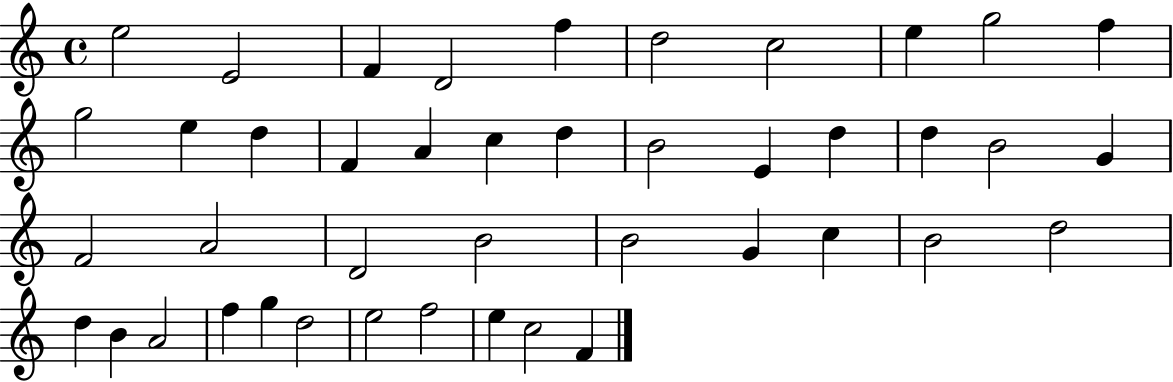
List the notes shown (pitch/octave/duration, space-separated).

E5/h E4/h F4/q D4/h F5/q D5/h C5/h E5/q G5/h F5/q G5/h E5/q D5/q F4/q A4/q C5/q D5/q B4/h E4/q D5/q D5/q B4/h G4/q F4/h A4/h D4/h B4/h B4/h G4/q C5/q B4/h D5/h D5/q B4/q A4/h F5/q G5/q D5/h E5/h F5/h E5/q C5/h F4/q